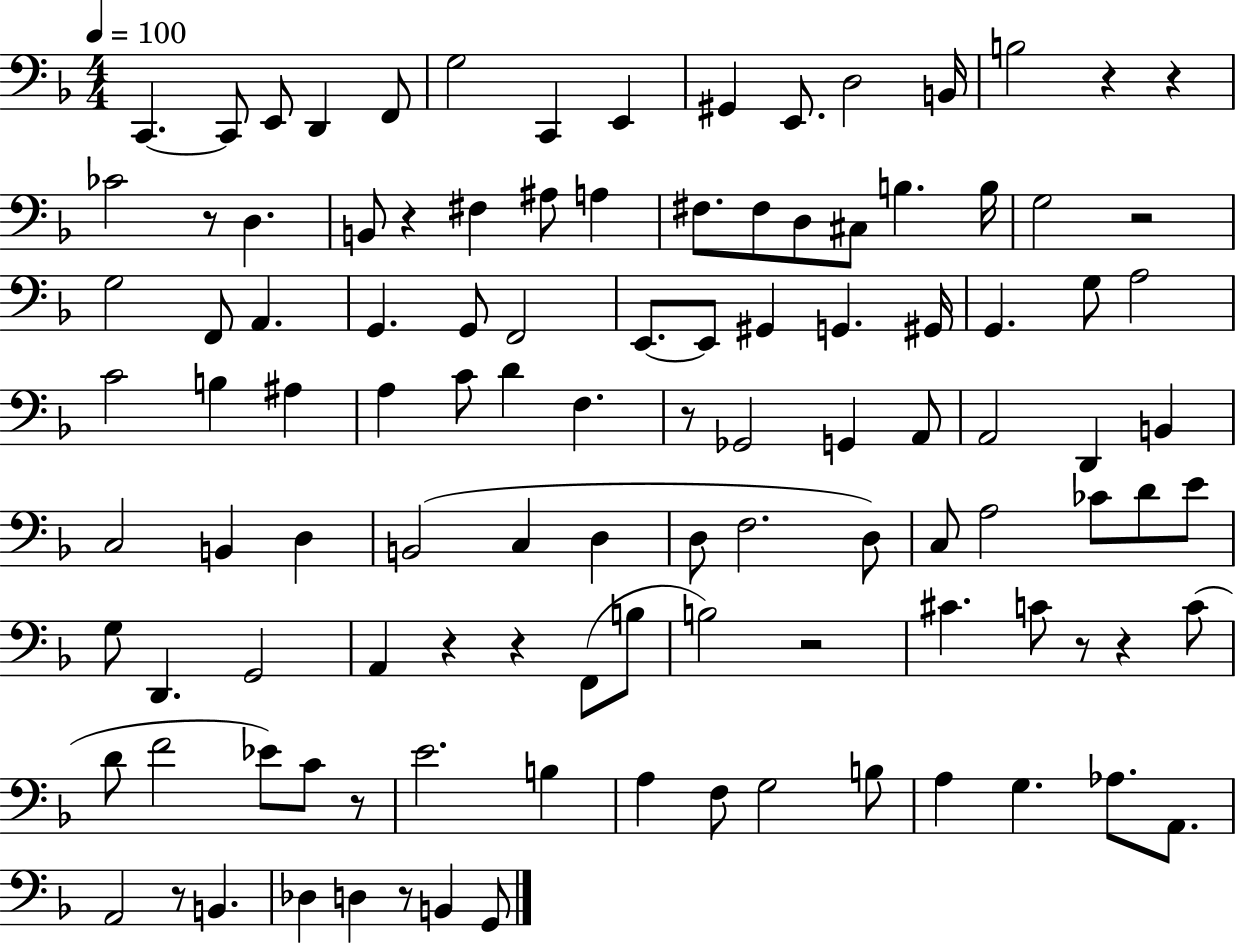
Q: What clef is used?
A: bass